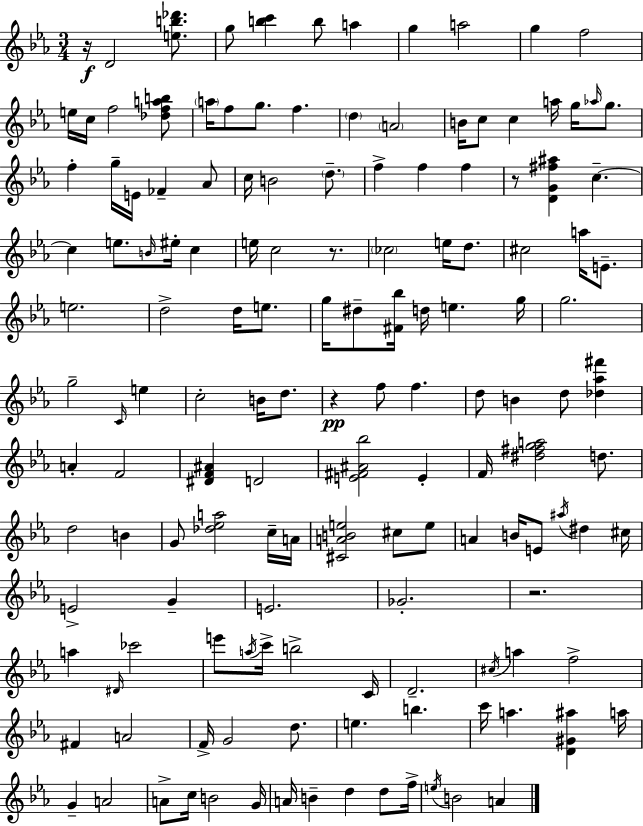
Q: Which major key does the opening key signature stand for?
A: Eb major